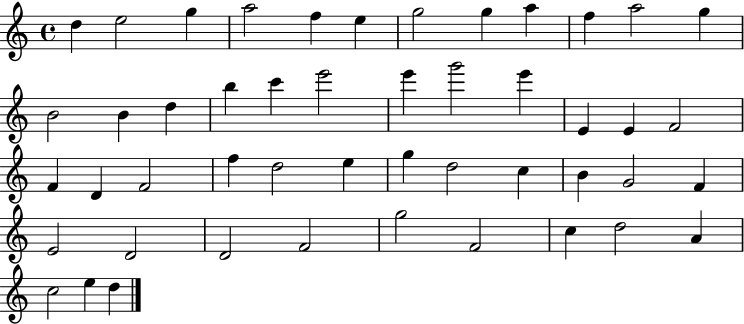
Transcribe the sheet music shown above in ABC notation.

X:1
T:
M:C
L:1/8
K:C
d2 e4 g2 | a4 f2 e2 | g4 g2 a2 | f2 a4 g2 |
B4 B2 d2 | b2 c'2 e'4 | e'2 g'4 e'2 | E2 E2 F4 |
F2 D2 F4 | f2 d4 e2 | g2 d4 c2 | B2 G4 F2 |
E4 D4 | D4 F4 | g4 F4 | c2 d4 A2 |
c4 e2 d2 |]